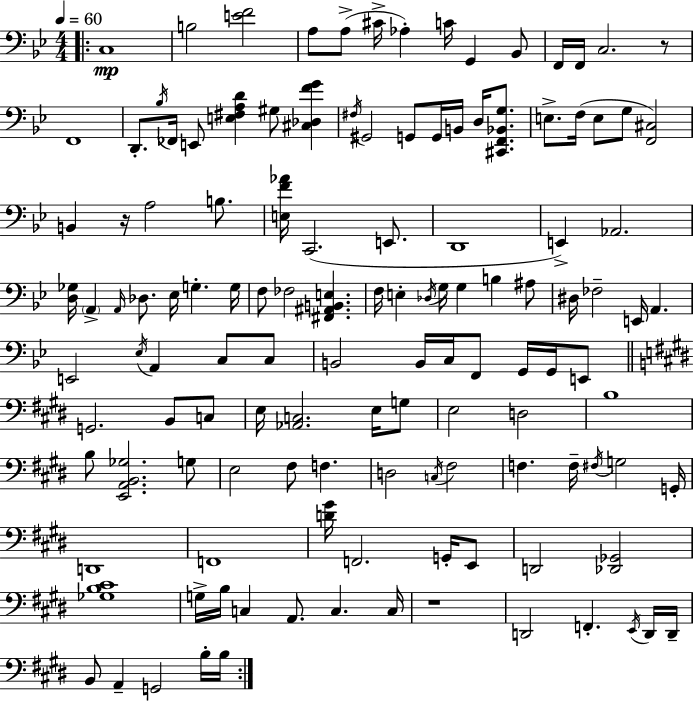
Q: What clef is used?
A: bass